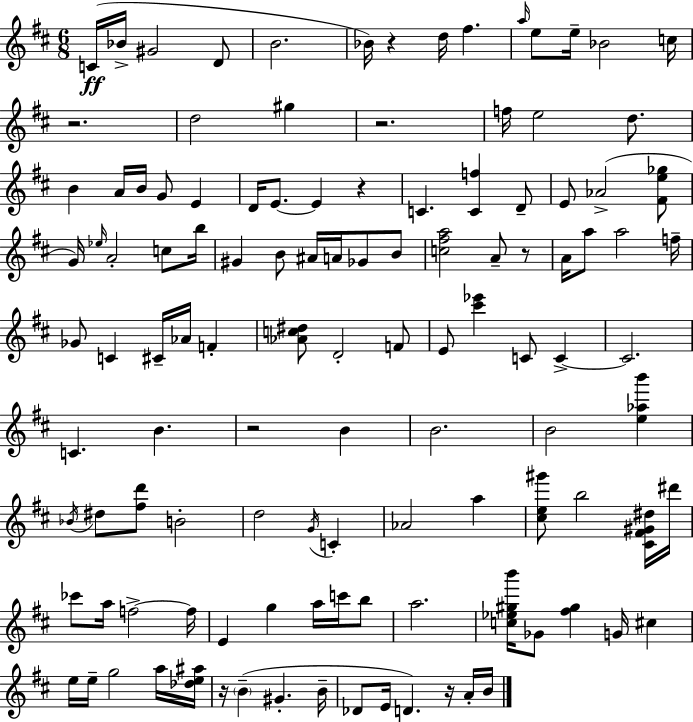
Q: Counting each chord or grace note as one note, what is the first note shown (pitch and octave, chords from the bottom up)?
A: C4